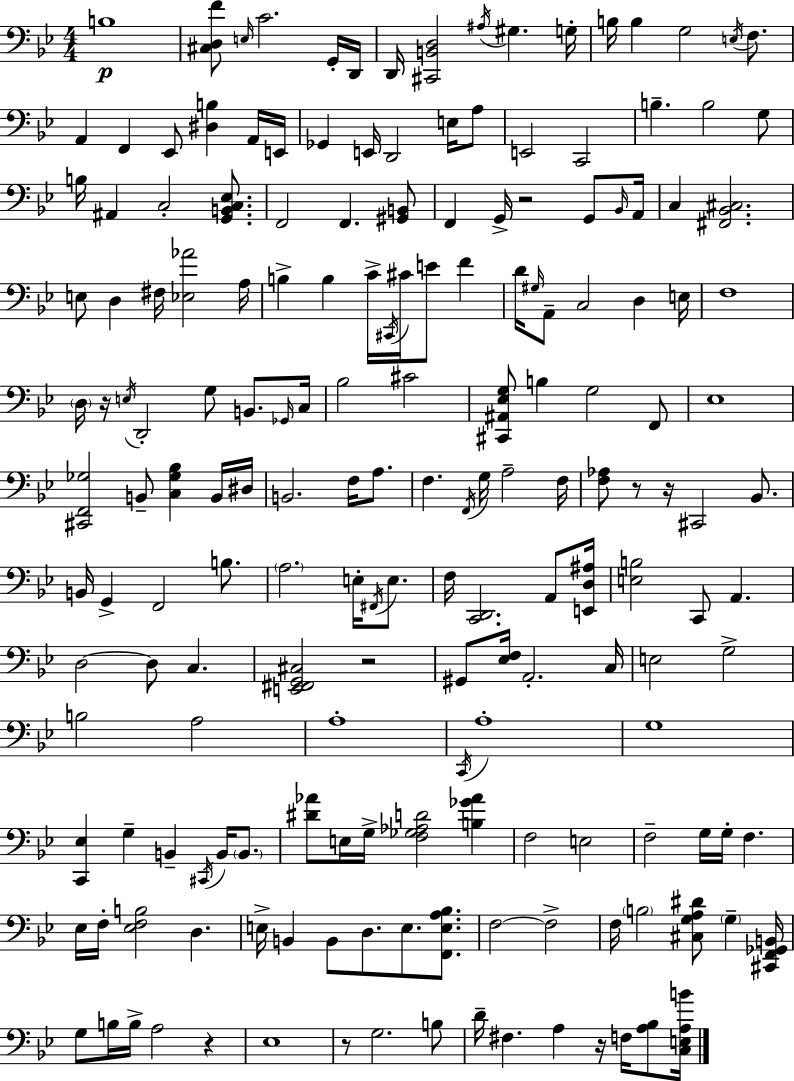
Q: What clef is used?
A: bass